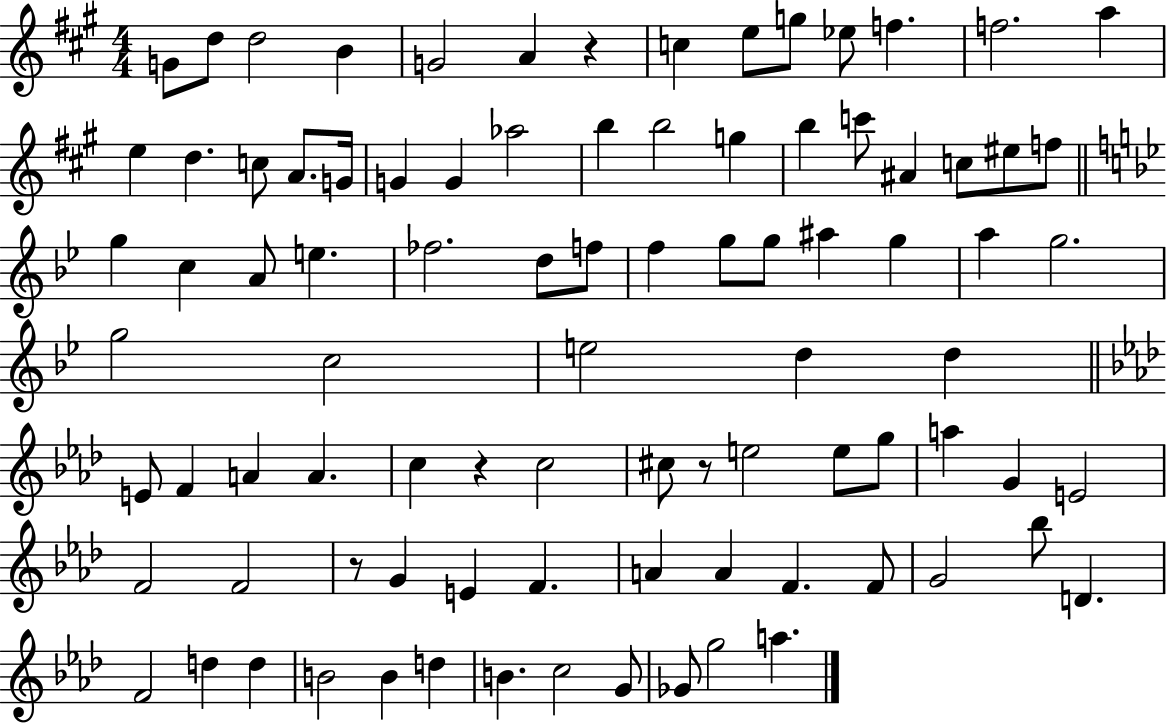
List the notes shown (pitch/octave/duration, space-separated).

G4/e D5/e D5/h B4/q G4/h A4/q R/q C5/q E5/e G5/e Eb5/e F5/q. F5/h. A5/q E5/q D5/q. C5/e A4/e. G4/s G4/q G4/q Ab5/h B5/q B5/h G5/q B5/q C6/e A#4/q C5/e E#5/e F5/e G5/q C5/q A4/e E5/q. Fb5/h. D5/e F5/e F5/q G5/e G5/e A#5/q G5/q A5/q G5/h. G5/h C5/h E5/h D5/q D5/q E4/e F4/q A4/q A4/q. C5/q R/q C5/h C#5/e R/e E5/h E5/e G5/e A5/q G4/q E4/h F4/h F4/h R/e G4/q E4/q F4/q. A4/q A4/q F4/q. F4/e G4/h Bb5/e D4/q. F4/h D5/q D5/q B4/h B4/q D5/q B4/q. C5/h G4/e Gb4/e G5/h A5/q.